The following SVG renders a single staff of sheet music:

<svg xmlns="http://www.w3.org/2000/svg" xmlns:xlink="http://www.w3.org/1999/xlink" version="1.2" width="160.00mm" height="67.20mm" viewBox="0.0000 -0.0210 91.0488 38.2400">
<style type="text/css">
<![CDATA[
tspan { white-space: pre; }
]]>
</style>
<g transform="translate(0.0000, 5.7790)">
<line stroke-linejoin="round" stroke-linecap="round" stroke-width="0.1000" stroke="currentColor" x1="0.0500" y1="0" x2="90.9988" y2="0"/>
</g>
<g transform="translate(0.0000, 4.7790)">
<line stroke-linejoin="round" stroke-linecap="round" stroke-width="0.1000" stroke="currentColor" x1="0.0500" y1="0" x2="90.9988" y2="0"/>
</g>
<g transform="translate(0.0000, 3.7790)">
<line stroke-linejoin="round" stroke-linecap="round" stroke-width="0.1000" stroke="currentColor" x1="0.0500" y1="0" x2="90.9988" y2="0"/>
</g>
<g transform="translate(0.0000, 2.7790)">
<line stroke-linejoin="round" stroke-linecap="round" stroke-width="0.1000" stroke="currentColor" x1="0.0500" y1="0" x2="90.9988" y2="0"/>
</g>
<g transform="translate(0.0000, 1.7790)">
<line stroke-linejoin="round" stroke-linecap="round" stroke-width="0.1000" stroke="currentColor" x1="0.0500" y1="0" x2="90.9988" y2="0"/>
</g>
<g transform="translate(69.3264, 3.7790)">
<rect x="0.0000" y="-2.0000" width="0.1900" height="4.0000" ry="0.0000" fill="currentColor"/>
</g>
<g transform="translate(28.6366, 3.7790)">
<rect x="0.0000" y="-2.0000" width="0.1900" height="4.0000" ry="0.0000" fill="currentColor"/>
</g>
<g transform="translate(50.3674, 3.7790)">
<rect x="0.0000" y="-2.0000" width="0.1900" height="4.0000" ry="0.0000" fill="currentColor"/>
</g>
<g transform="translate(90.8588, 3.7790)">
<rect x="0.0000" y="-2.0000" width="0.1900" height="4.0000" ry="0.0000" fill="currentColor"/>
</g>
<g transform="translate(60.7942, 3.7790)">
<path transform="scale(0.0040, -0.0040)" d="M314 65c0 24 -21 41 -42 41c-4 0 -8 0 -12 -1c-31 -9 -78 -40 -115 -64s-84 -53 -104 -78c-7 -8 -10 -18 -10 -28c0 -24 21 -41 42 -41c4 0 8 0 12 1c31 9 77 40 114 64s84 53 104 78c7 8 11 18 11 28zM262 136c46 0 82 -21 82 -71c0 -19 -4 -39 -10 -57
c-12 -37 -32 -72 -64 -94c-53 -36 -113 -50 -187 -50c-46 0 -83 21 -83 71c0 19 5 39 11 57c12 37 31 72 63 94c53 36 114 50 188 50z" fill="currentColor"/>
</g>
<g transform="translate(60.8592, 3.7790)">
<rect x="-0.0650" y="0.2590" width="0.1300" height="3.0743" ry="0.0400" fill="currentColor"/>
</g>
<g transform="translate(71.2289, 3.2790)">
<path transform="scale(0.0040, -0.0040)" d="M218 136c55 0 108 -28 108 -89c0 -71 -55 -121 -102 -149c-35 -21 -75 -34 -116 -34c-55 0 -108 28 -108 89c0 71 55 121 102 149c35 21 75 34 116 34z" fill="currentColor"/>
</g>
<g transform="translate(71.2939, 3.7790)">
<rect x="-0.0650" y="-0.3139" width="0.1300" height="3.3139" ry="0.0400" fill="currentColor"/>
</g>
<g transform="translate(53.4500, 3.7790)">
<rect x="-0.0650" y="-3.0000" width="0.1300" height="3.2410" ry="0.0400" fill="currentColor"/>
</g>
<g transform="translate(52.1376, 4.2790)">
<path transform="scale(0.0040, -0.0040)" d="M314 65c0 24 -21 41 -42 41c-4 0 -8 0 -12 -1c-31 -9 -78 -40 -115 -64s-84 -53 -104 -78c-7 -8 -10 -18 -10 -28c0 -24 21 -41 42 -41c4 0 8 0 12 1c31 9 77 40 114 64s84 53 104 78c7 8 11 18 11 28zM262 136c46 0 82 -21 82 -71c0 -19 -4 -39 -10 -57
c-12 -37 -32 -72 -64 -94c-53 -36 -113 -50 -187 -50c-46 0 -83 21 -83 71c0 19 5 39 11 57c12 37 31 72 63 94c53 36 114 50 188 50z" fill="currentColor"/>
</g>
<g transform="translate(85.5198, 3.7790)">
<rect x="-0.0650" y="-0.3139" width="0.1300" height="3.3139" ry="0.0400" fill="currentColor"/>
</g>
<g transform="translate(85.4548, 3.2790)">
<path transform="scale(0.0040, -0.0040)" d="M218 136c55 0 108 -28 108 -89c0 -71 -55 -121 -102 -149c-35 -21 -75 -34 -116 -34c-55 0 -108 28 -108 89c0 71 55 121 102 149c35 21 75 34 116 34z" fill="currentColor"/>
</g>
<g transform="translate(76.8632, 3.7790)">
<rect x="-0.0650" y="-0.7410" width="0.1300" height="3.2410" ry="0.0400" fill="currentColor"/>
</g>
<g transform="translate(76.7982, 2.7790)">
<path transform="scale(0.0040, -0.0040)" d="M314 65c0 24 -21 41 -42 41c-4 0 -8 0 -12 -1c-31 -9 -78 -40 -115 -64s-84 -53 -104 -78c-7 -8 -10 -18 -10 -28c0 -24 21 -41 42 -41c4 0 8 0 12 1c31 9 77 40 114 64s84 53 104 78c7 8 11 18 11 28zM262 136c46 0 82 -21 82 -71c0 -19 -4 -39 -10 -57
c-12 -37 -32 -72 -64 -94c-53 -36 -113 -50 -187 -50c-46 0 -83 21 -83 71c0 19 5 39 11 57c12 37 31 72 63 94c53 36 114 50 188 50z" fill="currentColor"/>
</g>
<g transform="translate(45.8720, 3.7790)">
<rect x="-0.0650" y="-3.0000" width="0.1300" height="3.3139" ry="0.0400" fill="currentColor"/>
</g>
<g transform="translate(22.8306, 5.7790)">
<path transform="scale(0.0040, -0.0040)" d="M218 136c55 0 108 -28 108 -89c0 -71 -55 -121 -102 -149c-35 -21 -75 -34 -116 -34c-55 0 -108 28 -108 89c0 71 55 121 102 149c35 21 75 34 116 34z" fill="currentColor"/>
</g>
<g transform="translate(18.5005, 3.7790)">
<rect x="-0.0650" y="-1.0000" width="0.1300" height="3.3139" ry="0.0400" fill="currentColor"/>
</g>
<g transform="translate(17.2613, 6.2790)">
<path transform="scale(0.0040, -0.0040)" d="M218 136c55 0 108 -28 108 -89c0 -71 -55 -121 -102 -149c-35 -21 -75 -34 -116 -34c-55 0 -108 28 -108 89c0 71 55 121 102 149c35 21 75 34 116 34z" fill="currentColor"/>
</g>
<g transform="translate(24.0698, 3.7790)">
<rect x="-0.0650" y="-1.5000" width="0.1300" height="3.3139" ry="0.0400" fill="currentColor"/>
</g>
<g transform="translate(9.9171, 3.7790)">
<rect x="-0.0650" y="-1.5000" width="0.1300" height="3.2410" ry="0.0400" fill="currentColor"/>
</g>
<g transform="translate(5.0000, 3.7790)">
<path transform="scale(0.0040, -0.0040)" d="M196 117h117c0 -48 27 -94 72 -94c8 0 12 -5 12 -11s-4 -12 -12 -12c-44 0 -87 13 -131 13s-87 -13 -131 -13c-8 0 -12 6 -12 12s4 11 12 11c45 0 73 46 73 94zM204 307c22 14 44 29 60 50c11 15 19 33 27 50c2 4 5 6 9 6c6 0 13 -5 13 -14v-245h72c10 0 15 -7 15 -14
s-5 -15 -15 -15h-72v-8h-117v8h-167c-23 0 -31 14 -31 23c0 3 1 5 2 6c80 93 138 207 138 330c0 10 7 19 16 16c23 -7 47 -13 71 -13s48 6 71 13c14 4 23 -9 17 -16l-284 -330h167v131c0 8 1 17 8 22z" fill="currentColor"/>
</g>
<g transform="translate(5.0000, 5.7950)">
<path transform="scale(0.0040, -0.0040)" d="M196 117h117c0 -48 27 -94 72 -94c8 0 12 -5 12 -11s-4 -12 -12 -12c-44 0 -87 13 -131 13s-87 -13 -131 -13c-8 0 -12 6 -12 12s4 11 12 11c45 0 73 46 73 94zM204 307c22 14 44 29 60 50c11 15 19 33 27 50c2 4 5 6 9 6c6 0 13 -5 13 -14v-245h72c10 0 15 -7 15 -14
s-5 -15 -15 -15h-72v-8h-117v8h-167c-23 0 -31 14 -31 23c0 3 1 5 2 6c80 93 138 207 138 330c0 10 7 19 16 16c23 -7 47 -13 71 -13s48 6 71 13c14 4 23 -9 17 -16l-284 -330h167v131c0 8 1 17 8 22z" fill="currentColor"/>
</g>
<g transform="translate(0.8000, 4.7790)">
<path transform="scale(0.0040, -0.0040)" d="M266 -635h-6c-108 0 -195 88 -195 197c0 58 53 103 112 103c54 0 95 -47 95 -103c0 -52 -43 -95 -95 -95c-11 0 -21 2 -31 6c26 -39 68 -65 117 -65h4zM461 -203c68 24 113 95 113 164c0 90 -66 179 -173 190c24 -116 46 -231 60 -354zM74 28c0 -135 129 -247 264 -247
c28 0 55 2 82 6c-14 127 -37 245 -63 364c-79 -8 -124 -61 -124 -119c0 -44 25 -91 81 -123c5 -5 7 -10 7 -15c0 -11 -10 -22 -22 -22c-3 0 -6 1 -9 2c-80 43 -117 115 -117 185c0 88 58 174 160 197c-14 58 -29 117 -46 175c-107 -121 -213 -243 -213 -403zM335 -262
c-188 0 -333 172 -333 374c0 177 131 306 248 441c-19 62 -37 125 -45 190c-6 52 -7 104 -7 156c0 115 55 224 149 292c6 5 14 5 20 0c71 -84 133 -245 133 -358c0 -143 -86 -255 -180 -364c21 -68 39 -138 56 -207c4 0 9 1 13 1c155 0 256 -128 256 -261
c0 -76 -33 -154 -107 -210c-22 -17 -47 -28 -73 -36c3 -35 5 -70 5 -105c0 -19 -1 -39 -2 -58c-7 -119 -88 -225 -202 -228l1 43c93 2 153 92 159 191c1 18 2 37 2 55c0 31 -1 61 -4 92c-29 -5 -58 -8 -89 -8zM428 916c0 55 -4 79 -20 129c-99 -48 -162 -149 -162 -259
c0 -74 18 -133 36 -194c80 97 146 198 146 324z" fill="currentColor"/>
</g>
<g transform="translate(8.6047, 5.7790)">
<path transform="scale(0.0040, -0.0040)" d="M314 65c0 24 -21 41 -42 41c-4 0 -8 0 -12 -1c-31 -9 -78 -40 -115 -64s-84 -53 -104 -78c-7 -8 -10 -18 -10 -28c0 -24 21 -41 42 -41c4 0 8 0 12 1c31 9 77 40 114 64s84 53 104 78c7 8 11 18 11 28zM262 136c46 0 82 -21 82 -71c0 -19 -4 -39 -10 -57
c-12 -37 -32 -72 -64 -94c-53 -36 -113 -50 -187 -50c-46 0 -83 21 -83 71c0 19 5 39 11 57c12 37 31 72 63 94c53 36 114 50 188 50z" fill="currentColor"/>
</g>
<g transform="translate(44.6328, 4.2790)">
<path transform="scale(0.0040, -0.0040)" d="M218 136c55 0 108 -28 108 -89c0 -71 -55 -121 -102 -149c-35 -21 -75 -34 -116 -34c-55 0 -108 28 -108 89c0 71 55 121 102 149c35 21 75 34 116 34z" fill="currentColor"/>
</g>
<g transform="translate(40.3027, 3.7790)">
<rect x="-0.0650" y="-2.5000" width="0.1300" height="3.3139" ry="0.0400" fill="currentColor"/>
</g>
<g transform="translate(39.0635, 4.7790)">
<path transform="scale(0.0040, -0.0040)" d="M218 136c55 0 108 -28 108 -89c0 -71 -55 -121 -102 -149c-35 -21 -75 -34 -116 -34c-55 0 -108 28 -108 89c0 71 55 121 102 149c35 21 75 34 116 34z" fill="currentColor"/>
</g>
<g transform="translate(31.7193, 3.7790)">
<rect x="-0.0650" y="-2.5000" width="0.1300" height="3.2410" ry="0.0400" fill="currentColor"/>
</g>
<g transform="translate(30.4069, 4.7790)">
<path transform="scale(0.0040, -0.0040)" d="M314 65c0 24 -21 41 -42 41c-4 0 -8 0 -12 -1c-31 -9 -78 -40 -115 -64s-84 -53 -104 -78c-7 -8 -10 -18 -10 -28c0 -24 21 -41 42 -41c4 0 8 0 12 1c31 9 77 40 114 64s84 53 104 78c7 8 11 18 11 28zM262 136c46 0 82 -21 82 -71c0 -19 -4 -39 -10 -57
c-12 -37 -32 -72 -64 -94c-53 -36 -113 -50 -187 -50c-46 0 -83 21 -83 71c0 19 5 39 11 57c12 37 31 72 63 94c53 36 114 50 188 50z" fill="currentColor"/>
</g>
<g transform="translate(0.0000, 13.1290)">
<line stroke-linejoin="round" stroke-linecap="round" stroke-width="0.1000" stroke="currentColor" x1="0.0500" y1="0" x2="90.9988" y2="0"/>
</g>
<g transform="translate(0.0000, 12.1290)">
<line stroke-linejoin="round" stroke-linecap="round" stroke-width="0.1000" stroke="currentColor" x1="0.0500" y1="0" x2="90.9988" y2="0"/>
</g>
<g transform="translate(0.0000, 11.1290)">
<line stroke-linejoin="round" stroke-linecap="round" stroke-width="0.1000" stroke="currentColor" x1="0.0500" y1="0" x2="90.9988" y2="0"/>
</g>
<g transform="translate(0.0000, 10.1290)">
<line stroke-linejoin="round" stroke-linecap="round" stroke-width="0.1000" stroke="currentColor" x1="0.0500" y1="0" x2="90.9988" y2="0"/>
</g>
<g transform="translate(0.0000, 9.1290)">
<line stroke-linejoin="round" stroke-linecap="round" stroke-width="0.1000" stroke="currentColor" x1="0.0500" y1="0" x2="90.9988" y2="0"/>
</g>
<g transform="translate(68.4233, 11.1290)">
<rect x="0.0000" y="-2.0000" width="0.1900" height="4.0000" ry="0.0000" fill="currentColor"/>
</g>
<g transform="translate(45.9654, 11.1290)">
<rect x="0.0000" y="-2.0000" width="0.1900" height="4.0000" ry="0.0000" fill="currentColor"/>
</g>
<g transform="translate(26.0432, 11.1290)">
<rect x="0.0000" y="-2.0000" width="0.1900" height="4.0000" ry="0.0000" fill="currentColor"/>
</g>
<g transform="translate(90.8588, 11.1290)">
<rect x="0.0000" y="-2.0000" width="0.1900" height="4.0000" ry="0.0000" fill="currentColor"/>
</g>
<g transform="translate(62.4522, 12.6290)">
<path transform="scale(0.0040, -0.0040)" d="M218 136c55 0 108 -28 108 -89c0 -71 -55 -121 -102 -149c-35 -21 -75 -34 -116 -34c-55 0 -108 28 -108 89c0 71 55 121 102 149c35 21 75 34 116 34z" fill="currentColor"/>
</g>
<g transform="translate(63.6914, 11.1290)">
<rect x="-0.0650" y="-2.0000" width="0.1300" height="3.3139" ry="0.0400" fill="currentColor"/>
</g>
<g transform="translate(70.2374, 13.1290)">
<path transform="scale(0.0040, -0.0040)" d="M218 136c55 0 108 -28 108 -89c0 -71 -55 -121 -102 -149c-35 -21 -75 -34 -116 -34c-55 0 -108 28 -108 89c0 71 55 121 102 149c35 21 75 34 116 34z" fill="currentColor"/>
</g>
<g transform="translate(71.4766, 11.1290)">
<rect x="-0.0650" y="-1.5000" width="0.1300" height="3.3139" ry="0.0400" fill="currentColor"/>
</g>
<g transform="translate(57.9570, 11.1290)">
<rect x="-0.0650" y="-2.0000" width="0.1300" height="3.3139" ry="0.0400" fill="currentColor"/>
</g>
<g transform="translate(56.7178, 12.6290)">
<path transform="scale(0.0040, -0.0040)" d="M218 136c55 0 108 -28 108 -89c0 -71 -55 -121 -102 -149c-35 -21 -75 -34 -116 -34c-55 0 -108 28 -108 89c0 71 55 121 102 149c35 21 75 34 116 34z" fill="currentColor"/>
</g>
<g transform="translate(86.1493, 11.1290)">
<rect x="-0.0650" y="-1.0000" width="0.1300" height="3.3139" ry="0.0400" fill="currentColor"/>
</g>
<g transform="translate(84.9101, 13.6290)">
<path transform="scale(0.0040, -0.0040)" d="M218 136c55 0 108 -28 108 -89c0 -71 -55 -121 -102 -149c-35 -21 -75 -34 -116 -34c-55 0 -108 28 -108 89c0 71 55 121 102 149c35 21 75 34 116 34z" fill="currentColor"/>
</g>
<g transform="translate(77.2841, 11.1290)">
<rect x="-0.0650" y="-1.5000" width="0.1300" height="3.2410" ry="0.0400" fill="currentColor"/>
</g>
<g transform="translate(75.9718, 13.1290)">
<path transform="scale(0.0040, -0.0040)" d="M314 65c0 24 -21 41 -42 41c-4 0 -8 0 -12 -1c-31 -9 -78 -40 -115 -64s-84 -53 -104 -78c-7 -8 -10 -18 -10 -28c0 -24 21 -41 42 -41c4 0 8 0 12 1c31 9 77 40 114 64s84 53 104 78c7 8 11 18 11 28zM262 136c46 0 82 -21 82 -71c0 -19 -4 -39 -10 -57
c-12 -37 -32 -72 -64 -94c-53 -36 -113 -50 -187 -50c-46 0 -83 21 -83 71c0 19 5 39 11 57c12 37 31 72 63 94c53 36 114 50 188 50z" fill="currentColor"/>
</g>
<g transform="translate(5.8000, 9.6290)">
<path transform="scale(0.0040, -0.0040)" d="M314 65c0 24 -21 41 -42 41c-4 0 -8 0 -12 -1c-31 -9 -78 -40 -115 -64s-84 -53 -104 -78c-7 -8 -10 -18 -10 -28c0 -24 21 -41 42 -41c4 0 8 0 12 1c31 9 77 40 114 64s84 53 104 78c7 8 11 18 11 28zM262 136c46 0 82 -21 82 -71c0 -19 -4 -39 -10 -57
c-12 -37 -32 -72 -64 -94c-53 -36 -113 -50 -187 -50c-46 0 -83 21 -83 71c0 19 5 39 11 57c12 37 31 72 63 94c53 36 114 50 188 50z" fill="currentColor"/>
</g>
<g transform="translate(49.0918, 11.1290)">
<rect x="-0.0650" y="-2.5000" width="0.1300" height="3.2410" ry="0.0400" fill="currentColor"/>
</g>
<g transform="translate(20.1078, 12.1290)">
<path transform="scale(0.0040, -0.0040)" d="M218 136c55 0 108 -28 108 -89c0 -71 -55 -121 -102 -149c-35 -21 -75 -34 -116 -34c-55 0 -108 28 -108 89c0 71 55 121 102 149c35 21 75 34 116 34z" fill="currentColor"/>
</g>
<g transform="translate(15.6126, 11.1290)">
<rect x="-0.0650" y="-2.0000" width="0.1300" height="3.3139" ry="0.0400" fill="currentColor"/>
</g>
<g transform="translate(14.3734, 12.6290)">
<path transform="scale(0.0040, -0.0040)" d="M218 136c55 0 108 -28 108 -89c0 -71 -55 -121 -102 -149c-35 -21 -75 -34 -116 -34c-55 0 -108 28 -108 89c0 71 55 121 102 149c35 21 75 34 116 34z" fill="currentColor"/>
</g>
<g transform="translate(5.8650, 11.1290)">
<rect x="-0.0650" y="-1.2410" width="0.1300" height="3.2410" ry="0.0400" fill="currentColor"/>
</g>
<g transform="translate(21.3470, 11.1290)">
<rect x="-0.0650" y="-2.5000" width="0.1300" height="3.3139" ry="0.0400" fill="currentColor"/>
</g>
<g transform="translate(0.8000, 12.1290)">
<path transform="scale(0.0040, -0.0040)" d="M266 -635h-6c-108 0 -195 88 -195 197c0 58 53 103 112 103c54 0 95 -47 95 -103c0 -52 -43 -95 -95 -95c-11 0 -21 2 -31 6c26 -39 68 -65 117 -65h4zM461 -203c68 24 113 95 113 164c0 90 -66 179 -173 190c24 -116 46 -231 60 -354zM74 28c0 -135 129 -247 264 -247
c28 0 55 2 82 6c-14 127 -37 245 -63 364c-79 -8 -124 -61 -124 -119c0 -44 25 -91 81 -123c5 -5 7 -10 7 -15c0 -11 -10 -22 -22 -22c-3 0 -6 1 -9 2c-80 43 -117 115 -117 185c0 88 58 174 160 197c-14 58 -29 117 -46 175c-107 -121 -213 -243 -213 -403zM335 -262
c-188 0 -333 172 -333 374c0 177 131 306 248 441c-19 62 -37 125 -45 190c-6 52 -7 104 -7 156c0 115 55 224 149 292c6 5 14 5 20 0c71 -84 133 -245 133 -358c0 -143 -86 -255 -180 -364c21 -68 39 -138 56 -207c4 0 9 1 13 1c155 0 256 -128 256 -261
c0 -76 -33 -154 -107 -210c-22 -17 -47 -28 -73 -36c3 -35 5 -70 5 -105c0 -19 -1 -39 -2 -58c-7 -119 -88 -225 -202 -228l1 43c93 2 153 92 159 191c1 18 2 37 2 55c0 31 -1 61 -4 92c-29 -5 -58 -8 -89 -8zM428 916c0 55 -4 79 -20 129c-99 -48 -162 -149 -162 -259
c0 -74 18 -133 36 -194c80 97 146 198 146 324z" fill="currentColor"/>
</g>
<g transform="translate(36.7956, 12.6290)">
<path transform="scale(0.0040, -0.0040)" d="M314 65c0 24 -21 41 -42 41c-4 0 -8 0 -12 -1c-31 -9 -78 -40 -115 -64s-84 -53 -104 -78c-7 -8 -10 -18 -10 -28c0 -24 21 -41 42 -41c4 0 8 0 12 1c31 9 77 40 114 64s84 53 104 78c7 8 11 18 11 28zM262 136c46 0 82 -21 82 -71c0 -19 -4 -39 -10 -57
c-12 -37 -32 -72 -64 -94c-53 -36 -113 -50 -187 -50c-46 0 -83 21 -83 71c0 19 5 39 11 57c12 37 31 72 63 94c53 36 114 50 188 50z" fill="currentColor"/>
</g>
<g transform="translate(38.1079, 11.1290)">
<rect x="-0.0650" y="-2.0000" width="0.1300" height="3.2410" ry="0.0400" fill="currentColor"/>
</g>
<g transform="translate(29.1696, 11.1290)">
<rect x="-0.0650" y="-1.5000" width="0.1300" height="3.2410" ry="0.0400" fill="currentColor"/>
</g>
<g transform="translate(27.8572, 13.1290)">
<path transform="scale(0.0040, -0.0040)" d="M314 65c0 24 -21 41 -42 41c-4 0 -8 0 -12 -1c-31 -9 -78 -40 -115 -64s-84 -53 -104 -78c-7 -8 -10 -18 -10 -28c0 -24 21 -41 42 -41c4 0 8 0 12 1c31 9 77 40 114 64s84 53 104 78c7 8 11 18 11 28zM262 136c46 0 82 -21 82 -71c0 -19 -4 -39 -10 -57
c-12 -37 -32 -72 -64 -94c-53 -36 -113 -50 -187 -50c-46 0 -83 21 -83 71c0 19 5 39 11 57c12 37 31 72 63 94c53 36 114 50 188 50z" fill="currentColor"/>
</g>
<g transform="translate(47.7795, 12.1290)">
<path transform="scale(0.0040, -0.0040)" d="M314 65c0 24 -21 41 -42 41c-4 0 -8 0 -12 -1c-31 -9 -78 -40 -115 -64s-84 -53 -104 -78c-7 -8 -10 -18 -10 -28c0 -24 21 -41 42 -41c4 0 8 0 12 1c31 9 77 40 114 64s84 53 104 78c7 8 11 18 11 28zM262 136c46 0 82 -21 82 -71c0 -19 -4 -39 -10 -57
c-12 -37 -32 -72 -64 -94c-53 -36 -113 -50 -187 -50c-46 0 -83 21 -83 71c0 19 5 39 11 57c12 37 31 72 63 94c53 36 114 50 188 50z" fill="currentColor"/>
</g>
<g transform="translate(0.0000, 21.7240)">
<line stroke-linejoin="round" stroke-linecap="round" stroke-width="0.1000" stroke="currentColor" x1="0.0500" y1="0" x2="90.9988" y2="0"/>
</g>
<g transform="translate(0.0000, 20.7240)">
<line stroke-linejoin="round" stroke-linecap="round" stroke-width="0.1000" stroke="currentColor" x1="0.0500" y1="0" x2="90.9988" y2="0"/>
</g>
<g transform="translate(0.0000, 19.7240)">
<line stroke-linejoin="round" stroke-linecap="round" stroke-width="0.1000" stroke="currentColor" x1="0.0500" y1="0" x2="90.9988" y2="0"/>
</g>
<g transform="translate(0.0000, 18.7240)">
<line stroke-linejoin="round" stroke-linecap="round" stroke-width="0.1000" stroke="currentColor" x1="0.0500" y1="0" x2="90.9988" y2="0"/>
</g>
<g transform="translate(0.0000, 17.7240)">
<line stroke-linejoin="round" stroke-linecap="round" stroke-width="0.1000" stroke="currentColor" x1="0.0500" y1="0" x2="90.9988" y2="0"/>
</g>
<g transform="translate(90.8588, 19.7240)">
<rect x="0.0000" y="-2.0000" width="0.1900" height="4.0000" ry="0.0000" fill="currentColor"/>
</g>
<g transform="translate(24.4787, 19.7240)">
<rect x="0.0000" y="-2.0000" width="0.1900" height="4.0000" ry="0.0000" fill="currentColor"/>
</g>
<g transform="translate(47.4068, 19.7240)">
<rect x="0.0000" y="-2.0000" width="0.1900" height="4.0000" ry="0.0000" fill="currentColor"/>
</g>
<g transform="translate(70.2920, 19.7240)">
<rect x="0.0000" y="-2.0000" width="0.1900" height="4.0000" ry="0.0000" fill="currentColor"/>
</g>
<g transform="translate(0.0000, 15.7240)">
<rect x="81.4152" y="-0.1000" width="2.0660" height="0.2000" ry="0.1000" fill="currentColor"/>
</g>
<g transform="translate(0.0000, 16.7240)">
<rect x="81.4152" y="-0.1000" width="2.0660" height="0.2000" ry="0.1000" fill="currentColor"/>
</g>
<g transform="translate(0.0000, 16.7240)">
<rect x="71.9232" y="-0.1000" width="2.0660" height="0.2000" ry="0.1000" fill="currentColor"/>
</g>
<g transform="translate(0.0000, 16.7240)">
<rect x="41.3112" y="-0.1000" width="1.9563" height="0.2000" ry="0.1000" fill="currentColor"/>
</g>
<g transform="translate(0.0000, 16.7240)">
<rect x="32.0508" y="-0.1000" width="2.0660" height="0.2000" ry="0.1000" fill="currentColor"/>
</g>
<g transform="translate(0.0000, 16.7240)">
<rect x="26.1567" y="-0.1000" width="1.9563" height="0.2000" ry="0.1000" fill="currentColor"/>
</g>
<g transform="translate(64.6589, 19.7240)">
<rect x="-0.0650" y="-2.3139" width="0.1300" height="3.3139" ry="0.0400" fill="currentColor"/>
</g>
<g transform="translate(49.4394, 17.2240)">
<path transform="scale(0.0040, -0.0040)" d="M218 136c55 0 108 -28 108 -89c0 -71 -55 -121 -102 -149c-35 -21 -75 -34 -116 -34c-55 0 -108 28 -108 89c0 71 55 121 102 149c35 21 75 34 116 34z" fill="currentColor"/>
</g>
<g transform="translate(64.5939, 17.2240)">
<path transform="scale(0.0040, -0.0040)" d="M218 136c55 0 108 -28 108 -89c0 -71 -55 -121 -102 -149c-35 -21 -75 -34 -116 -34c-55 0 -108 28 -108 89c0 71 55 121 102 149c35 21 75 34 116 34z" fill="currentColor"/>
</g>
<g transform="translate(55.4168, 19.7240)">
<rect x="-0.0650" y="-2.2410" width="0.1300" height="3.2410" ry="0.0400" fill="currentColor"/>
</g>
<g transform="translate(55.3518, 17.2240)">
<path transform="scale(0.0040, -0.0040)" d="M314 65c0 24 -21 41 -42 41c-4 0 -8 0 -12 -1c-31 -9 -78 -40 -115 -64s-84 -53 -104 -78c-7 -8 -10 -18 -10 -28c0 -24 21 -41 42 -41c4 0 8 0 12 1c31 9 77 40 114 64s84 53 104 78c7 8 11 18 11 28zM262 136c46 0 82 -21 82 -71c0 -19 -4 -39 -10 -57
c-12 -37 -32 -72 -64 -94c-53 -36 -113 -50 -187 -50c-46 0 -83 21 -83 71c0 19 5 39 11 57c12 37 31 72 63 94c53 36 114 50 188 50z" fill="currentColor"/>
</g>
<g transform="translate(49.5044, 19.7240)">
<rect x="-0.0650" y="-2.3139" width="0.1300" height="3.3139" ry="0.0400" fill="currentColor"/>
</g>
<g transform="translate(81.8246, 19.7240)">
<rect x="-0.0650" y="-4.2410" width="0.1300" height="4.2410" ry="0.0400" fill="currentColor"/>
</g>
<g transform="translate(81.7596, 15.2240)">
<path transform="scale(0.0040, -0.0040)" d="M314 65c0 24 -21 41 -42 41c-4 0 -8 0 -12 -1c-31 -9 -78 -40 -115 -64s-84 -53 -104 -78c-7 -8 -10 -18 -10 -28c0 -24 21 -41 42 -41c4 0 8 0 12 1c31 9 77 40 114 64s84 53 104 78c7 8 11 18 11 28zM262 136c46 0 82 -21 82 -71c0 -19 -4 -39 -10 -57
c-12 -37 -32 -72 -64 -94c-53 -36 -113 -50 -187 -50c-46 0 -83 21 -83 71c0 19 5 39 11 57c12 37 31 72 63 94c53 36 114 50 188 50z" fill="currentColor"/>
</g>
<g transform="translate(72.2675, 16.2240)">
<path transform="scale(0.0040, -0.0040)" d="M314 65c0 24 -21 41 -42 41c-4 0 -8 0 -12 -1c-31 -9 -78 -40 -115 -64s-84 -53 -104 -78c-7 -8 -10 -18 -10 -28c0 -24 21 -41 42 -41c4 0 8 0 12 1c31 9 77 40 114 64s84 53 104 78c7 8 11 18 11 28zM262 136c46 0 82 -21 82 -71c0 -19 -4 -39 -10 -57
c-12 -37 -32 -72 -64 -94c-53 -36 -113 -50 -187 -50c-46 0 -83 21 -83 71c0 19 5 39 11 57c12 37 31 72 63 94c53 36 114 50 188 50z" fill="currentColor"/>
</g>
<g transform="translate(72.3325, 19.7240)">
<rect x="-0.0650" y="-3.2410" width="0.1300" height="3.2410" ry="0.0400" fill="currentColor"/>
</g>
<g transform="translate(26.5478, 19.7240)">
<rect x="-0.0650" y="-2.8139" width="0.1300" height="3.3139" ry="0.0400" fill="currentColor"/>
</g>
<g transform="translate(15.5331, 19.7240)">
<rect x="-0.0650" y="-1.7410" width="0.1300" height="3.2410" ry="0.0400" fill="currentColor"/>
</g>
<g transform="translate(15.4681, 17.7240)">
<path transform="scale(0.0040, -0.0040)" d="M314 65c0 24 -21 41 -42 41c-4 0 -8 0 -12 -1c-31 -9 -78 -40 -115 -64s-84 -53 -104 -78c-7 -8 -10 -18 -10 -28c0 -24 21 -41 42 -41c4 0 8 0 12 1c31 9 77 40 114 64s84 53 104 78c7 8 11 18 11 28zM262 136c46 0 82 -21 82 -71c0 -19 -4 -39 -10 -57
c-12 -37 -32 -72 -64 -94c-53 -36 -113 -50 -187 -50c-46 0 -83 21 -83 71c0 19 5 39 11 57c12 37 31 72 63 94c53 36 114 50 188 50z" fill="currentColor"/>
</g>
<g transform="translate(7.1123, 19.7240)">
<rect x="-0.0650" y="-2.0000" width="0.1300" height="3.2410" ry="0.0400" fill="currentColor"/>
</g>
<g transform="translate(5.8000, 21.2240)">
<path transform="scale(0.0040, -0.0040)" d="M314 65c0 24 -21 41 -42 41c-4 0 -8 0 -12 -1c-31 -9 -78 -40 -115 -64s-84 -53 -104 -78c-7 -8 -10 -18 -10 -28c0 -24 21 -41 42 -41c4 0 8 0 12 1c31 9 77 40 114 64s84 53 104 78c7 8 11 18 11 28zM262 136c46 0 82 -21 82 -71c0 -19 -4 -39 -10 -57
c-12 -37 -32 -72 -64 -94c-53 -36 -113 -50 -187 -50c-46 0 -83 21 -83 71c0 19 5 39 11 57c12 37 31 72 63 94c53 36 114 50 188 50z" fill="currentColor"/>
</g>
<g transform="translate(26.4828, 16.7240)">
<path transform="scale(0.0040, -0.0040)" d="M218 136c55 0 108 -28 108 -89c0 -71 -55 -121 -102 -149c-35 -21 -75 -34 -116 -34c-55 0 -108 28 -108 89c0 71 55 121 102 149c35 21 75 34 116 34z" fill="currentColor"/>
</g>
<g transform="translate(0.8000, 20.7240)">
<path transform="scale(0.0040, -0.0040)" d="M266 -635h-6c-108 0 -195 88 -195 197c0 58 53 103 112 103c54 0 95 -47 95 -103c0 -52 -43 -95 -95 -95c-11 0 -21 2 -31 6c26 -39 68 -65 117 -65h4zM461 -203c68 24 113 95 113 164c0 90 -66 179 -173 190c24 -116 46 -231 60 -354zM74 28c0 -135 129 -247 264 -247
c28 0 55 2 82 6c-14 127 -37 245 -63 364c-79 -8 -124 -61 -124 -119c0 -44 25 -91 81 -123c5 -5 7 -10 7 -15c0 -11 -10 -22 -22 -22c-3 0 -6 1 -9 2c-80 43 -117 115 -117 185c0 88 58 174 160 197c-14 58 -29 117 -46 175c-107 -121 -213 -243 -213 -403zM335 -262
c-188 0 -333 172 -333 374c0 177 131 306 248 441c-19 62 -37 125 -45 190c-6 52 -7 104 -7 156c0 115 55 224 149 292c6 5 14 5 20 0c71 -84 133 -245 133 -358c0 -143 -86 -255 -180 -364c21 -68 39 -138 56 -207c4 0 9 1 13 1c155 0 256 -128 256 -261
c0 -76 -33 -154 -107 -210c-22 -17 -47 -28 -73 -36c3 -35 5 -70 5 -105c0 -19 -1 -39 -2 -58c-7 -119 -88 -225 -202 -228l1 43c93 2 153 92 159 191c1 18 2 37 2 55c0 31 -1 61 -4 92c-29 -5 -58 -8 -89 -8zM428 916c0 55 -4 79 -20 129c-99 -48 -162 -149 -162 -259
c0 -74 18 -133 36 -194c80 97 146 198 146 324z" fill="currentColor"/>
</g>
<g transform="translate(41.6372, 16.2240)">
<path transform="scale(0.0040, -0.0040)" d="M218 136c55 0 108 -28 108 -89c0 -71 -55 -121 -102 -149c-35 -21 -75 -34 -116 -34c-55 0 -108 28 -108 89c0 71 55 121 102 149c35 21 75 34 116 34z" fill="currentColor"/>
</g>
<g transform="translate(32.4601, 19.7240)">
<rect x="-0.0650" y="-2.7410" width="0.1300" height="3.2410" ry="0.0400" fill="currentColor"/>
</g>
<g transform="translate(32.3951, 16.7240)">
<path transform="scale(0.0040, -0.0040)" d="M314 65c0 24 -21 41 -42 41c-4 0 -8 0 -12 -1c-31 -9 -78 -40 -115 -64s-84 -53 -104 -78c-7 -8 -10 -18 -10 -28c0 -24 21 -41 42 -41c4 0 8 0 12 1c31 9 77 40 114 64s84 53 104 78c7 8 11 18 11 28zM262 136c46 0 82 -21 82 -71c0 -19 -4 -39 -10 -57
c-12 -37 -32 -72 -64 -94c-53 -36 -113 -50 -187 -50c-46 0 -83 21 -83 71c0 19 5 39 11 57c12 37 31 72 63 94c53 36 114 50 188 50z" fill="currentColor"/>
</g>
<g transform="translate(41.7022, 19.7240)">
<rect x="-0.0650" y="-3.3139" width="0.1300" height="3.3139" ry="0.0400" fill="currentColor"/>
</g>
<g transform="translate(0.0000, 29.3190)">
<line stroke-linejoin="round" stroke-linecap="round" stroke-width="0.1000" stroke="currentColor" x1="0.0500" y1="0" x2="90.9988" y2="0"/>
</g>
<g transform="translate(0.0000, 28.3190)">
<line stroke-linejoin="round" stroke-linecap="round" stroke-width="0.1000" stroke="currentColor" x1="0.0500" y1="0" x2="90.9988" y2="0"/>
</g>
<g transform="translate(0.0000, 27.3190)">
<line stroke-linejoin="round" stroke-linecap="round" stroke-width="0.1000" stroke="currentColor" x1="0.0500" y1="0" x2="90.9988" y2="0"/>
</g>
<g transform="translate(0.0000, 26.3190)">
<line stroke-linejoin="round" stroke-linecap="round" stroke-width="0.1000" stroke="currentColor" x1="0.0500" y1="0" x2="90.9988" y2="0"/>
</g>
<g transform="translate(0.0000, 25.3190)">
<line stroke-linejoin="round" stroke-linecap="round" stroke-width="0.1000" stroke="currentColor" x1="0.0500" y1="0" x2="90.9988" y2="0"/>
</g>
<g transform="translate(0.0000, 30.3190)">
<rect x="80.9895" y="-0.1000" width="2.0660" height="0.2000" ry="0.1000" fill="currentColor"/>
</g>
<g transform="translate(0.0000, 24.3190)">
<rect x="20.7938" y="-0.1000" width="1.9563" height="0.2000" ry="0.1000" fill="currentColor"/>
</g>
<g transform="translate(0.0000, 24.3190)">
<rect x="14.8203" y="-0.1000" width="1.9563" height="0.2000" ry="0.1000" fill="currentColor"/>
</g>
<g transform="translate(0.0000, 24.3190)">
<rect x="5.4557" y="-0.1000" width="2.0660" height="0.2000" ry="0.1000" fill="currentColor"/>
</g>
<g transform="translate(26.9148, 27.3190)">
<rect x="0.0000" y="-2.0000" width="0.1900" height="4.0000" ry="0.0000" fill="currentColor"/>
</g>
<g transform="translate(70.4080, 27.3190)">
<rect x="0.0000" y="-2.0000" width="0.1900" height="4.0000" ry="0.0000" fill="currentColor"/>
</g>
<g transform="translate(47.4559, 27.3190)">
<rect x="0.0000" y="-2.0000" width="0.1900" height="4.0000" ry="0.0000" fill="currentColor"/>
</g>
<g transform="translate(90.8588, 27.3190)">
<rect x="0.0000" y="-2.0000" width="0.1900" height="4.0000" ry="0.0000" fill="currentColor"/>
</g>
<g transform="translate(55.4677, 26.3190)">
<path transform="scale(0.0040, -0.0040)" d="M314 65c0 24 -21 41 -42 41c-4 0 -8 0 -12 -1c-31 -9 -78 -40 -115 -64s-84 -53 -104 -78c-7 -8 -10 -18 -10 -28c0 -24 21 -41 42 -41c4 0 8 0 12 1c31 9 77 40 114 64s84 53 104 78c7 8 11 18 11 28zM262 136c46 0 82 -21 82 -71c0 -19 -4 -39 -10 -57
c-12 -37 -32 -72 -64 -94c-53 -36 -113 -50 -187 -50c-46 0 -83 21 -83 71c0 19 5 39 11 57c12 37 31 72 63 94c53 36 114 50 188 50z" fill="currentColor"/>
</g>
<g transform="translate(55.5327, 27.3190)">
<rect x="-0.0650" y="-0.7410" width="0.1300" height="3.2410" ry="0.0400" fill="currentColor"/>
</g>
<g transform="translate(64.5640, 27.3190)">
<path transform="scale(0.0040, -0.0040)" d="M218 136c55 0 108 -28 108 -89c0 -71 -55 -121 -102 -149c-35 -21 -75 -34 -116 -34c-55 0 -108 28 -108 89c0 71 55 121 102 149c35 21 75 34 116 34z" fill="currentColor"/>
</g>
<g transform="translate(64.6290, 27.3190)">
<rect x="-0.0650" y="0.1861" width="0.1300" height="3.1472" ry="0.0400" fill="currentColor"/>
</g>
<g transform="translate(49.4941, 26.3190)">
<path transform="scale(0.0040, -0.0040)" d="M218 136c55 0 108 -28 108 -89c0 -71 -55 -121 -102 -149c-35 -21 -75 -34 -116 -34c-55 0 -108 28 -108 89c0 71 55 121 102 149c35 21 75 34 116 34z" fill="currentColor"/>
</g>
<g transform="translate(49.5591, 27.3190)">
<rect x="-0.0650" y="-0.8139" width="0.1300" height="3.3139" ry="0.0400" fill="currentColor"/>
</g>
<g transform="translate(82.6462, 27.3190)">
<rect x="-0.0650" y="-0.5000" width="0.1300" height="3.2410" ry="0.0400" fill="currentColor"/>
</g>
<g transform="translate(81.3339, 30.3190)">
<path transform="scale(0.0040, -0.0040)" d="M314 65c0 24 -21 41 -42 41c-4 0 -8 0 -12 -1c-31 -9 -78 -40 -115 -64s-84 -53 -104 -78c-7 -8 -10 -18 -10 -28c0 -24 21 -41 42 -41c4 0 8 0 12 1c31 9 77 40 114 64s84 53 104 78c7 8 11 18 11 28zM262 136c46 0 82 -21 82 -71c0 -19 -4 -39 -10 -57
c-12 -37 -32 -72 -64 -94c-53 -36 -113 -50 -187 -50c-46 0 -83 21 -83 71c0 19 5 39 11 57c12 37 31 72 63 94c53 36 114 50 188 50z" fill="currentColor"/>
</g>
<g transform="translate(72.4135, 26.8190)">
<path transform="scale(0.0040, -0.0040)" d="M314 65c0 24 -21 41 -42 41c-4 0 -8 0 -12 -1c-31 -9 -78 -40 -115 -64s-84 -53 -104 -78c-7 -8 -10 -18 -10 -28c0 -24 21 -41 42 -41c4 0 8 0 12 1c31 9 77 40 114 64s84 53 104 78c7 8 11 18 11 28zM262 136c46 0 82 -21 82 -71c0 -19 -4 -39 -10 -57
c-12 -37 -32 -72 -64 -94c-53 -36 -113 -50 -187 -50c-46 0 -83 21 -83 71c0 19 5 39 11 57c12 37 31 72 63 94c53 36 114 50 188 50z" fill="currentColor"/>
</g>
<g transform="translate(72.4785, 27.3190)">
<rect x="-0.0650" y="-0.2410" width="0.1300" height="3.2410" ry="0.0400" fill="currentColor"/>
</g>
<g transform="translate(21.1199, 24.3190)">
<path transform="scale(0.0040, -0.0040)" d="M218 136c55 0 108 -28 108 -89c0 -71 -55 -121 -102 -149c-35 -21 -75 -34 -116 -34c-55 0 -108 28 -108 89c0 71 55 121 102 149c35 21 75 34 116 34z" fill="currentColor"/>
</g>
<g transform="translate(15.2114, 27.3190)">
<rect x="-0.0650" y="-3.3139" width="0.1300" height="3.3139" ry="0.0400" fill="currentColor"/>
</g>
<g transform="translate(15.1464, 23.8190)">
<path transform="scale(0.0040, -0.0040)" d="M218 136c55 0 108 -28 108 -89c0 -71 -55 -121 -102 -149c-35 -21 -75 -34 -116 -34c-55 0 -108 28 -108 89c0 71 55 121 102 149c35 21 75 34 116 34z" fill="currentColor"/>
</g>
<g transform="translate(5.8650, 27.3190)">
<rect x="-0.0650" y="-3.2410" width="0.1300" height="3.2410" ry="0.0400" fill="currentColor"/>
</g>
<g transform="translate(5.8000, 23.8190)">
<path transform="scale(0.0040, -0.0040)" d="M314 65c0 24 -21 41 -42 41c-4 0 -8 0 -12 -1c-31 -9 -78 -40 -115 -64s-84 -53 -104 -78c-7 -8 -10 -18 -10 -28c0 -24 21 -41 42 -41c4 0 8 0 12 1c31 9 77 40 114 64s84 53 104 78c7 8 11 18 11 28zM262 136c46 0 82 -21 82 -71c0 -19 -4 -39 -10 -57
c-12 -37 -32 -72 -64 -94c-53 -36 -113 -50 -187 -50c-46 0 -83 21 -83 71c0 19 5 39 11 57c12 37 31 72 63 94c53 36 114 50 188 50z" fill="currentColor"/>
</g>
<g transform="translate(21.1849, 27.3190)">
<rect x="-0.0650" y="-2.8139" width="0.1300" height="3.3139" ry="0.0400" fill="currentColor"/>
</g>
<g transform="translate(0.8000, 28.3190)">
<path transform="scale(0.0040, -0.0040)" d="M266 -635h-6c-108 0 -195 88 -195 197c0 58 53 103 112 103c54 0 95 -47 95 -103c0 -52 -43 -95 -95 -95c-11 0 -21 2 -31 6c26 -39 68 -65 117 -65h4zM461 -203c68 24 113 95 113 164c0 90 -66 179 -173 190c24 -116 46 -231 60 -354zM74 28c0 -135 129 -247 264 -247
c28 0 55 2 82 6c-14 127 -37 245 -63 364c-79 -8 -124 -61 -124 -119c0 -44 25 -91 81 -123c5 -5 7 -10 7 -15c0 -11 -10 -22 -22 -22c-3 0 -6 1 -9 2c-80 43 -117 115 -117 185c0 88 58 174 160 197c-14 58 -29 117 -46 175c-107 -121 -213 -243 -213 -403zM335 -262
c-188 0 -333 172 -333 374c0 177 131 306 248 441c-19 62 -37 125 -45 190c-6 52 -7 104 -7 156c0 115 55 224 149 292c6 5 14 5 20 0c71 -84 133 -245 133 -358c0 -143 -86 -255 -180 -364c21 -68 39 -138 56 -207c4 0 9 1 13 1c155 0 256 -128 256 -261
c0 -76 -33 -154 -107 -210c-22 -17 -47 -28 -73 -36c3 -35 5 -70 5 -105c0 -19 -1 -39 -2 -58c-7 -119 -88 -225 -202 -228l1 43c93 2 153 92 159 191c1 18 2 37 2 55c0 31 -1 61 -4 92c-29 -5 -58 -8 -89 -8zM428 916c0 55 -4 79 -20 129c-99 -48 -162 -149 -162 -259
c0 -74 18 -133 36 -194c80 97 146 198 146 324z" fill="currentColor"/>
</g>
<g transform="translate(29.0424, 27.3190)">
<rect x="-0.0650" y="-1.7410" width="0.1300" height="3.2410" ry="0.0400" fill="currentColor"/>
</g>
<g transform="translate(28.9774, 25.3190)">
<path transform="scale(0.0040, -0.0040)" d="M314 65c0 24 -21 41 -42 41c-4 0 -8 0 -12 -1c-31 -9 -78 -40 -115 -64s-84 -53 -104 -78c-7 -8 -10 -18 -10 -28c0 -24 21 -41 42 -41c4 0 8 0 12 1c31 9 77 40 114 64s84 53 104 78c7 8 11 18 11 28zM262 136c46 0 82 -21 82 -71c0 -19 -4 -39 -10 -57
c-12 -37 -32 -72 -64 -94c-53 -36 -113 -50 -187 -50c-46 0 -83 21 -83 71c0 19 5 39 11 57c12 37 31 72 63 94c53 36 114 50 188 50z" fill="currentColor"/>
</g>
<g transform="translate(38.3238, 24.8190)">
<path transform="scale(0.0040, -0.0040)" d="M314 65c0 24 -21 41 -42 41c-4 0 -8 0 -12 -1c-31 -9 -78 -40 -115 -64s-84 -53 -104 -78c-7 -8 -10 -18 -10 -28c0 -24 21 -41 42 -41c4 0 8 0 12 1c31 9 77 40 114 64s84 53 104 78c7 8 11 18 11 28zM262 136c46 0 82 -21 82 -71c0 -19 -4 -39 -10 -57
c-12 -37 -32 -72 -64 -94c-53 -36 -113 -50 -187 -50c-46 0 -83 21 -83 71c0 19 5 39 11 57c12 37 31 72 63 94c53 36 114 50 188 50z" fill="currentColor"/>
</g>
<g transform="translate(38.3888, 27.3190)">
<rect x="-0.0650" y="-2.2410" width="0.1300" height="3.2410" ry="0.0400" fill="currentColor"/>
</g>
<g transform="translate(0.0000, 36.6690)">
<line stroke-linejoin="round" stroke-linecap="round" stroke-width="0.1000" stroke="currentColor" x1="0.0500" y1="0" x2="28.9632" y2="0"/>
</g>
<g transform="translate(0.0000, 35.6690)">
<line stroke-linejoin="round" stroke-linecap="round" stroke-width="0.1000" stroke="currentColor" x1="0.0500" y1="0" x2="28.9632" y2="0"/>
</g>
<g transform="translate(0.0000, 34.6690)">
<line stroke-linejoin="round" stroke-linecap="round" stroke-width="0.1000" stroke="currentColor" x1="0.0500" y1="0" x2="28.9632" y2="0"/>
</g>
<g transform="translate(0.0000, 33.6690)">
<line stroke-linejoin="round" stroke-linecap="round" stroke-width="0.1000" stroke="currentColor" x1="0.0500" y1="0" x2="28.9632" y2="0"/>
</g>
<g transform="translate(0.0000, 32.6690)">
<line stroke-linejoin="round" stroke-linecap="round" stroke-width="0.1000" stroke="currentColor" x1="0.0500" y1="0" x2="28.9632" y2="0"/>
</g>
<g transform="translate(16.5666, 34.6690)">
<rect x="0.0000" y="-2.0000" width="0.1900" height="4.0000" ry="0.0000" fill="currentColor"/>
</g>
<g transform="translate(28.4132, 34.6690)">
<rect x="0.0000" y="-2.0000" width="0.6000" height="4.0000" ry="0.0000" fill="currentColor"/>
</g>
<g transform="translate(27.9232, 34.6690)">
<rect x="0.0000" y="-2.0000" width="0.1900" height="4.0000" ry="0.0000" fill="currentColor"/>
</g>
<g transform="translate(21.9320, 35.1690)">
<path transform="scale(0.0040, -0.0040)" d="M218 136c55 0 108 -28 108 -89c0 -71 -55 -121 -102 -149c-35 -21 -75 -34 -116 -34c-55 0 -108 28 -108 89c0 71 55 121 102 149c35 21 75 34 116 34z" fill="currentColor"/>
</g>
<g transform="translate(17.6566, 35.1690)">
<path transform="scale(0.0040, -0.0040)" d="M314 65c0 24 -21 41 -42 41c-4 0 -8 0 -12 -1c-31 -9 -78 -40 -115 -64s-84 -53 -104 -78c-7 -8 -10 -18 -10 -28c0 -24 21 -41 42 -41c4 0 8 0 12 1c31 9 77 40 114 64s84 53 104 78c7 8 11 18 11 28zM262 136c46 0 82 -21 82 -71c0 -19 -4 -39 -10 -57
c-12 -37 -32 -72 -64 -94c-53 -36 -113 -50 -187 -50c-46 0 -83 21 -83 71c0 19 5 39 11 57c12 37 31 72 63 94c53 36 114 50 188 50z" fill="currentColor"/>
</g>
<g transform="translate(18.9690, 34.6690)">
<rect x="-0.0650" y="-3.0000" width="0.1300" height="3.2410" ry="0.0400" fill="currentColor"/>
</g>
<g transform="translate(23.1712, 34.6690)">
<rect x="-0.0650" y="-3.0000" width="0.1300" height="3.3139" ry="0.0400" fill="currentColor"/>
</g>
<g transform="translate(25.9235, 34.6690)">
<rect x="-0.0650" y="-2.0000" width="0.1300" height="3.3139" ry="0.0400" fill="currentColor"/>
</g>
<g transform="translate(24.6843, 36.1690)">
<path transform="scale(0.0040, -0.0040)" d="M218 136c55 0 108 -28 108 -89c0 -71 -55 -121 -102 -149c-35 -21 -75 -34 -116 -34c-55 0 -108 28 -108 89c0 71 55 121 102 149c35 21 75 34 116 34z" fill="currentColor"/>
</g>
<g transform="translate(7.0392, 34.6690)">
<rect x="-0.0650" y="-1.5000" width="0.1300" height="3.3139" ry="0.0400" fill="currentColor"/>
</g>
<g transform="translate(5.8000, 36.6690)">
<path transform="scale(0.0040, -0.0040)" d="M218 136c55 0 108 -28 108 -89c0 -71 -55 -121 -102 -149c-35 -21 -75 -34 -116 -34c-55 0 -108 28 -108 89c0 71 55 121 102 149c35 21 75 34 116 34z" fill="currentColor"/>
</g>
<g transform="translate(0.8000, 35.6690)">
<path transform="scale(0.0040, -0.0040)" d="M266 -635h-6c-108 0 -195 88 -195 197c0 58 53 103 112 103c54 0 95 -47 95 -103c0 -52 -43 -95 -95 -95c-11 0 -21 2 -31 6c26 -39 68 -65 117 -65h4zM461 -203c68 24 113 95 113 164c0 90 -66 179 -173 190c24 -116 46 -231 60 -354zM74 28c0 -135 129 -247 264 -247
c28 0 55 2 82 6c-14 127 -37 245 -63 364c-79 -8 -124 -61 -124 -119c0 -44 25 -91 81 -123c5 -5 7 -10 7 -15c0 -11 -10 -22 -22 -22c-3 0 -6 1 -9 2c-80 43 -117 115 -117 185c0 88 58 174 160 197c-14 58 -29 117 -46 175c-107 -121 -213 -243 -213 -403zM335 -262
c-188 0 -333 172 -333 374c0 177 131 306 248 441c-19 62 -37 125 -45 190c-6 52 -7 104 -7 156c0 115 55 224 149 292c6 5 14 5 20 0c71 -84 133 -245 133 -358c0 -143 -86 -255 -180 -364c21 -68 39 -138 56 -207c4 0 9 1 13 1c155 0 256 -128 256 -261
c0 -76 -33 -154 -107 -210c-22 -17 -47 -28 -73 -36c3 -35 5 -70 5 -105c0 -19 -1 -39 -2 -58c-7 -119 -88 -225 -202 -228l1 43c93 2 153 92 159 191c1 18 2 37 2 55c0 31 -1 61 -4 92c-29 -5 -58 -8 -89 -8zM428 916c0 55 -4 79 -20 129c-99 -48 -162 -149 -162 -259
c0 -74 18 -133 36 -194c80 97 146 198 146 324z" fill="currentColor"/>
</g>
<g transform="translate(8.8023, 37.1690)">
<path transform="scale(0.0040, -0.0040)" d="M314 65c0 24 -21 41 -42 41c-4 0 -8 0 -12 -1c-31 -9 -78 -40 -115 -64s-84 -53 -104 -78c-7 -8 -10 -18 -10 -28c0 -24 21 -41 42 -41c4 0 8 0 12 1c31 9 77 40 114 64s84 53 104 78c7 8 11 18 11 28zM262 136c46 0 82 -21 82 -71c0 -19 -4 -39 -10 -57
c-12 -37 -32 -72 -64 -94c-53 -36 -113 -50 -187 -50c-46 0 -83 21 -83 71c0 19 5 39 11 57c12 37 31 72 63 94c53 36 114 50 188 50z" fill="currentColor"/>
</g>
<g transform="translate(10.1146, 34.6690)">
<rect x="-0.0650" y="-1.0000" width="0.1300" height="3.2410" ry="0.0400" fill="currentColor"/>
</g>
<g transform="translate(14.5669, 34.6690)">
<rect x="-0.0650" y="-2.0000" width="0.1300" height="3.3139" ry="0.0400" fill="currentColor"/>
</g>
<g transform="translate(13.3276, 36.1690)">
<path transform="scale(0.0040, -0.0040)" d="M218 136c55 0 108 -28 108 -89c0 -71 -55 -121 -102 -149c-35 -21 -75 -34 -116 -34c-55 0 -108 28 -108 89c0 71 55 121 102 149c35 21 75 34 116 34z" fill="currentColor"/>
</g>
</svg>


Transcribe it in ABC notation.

X:1
T:
M:4/4
L:1/8
K:C
E4 D2 E2 | G4 G2 A2 | A4 B4 | c2 d4 c2 |
e4 F2 G2 | E4 F4 | G4 F2 F2 | E2 E4 D2 |
F4 f4 | a2 a4 b2 | g2 g4 g2 | b4 d'4 |
b4 b2 a2 | f4 g4 | d2 d4 B2 | c4 C4 |
E2 D4 F2 | A4 A2 F2 |]